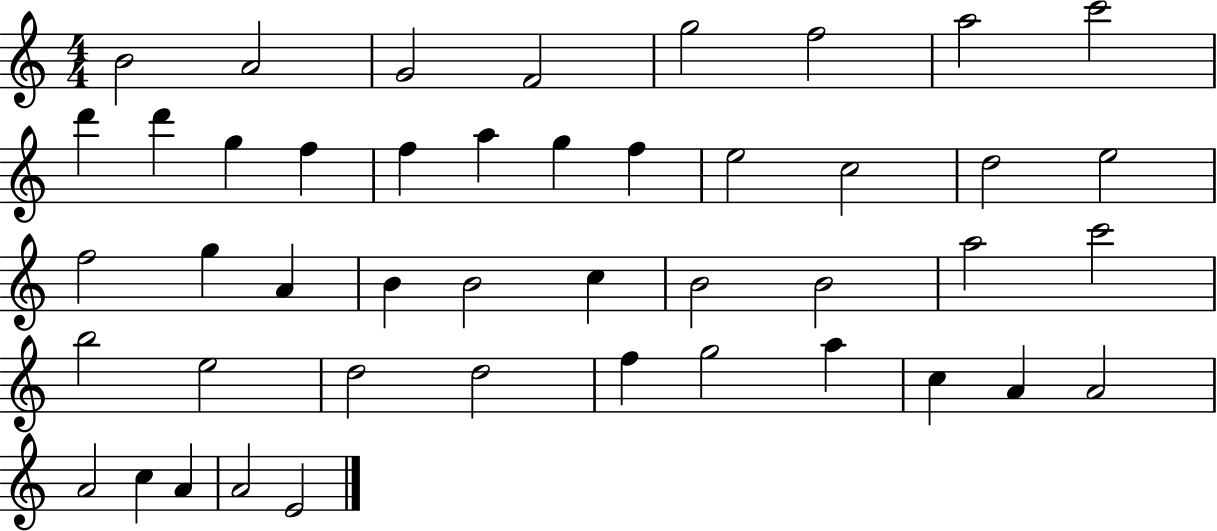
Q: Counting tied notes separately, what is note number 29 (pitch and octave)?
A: A5